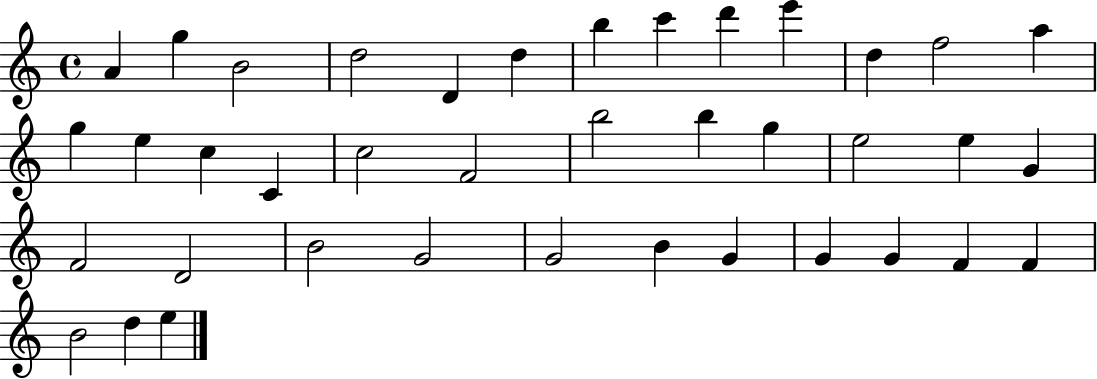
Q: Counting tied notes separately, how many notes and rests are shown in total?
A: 39